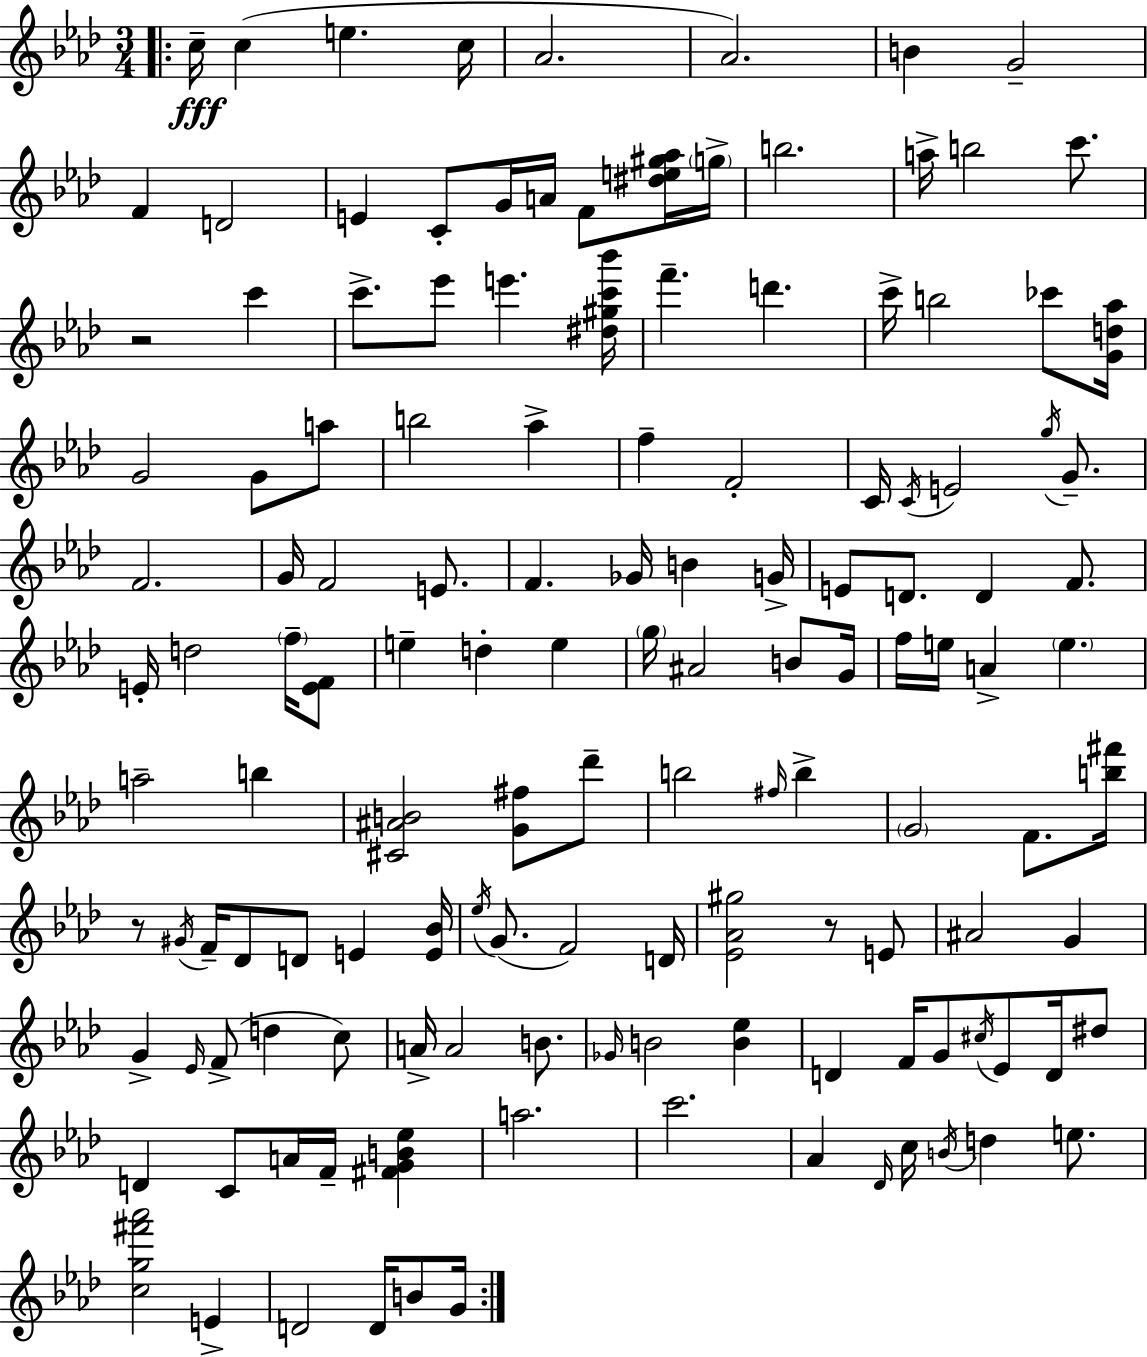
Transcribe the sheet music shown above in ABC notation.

X:1
T:
M:3/4
L:1/8
K:Ab
|: !fff!!tenuto!c/2 (c2 =e3 c/2 | A6 | A6) | =B2 !tenuto!G4 |
F2 =D4 | =E2 .C G/2 =A/2 F [^d=e^g_a]/2 !accent!=g/2 | =b6 | !accent!=a/2 =b4 c'3/2 |
z4 c'2 | !accent!c'3/2 e' =e'3 [^d^gc'b']/2 | !tenuto!f'3 =d'3 | !accent!c'/2 =b4 _c' [G=da]/2 |
G4 G =a | =b4 !accent!a2 | !tenuto!f2 .F4 | C/2 {/C/2} =E4 {/g/2} !tenuto!G3/2 |
F6 | G/2 F4 =E3/2 | F3 _G/2 =B2 !accent!=G/2 | =E =D3/2 =D2 F3/2 |
.=E/2 =d4 !tenuto!f/2 [=EF] | !tenuto!=e2 .=d2 =e2 | g/2 ^A4 =B G/2 | f/2 =e/2 !accent!=A2 =e3 |
!tenuto!=a4 =b2 | [^C^A=B]4 [G^f] !tenuto!d' | =b4 {^f/2} !accent!=b2 | G4 F3/2 [=b^f']/2 |
z {/^G/2} !tenuto!F/2 D =D =E2 [=EB]/2 | {/e/2} (G3/2 F4) =D/2 | [EA^g]4 z =E | ^A4 G2 |
!accent!G2 {E/2} (!accent!F =d2 c) | !accent!=A/2 =A4 =B3/2 | {_G/2} =B4 [=Be]2 | =D2 F/2 G {/^c/2} E =D/2 ^d |
=D2 C =A/2 !tenuto!F/2 [^FG=Be]2 | =a6 | c'6 | A2 {D/2} c/2 {/=B/2} =d2 =e3/2 |
[cg^f'a']4 !accent!=E2 | =D4 =D/2 =B G/2 :|